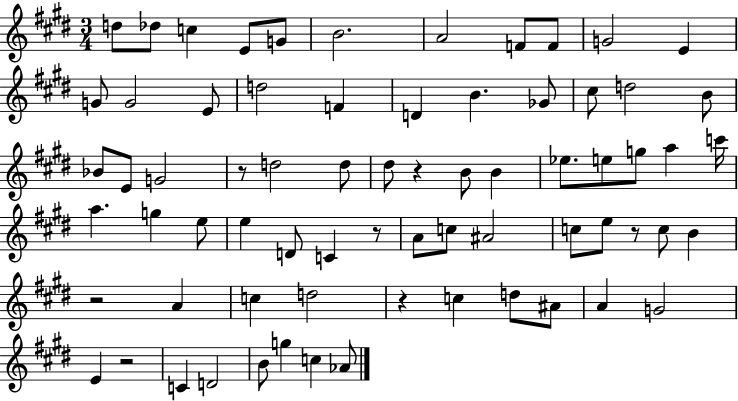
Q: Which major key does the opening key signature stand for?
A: E major